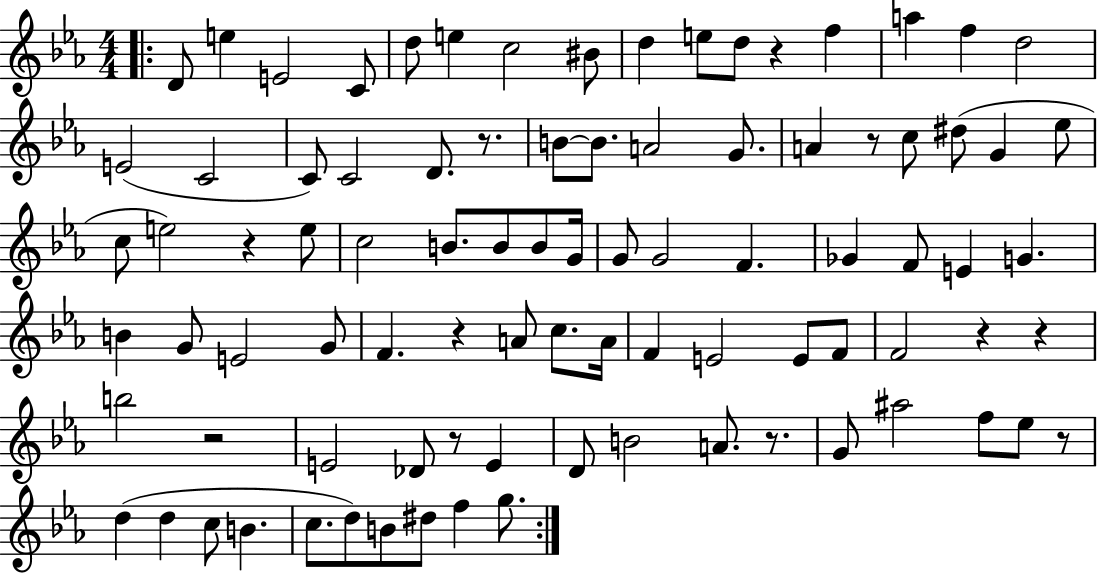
X:1
T:
M:4/4
L:1/8
K:Eb
|: D =e2 =E4 C | d =e2 c4 ^B | d2 =e d z2 f2 | =a2 f2 d4 |
(=E4 C4 | C) C4 D3/2 z3/2 | =B- =B3/2 =A4 G3/2 | =A2 z c (^d G2 e |
c =e4) z2 =e | c4 =B3/2 =B =B G/2 | G G4 F3 | _G2 F =E2 =G3 |
=B2 G =E4 G | F3 z2 =A c3/2 =A/2 | F2 =E4 =E F | F4 z2 z2 |
=b4 z4 | =E4 _D z =E2 | D =B4 =A3/2 z3/2 | G ^a4 f e z |
(d2 d2 c =B3 | c3/2 d) =B ^d f2 g3/2 :|